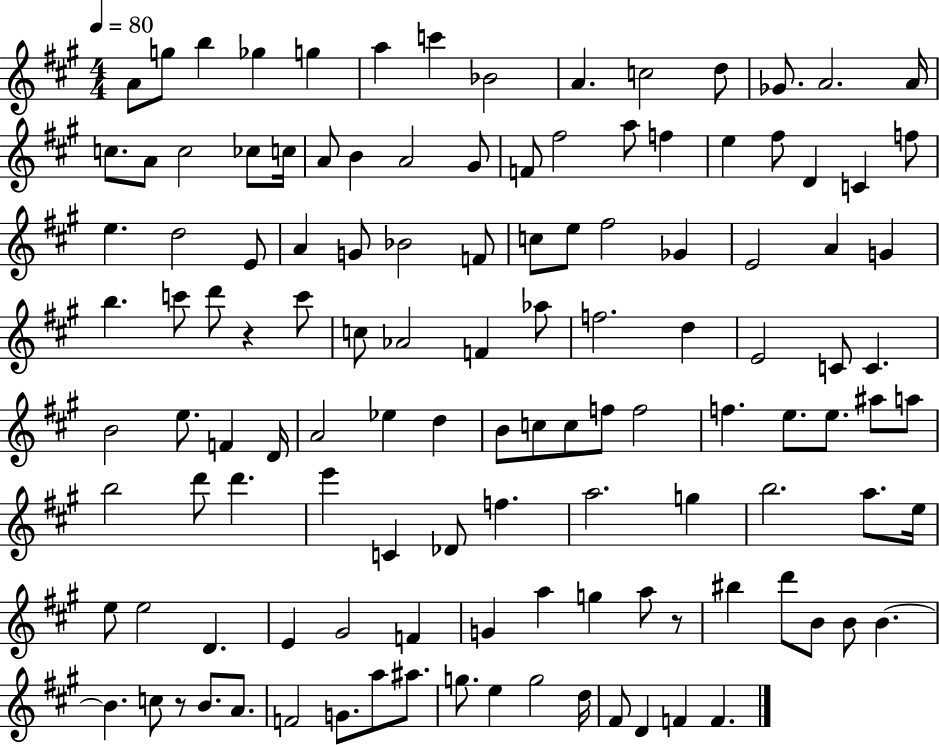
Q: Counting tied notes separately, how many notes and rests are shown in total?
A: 122